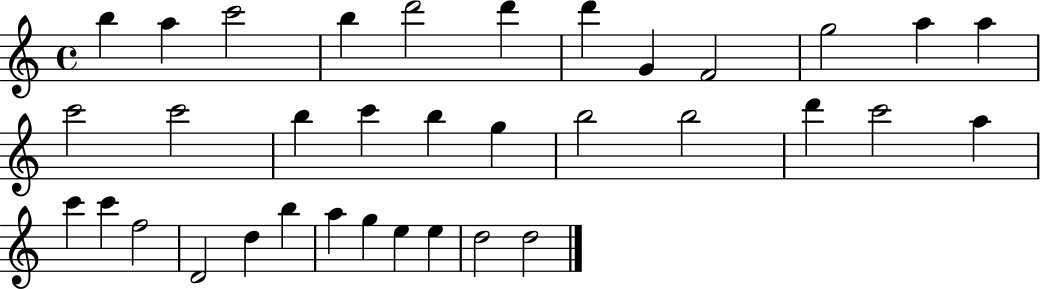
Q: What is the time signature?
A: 4/4